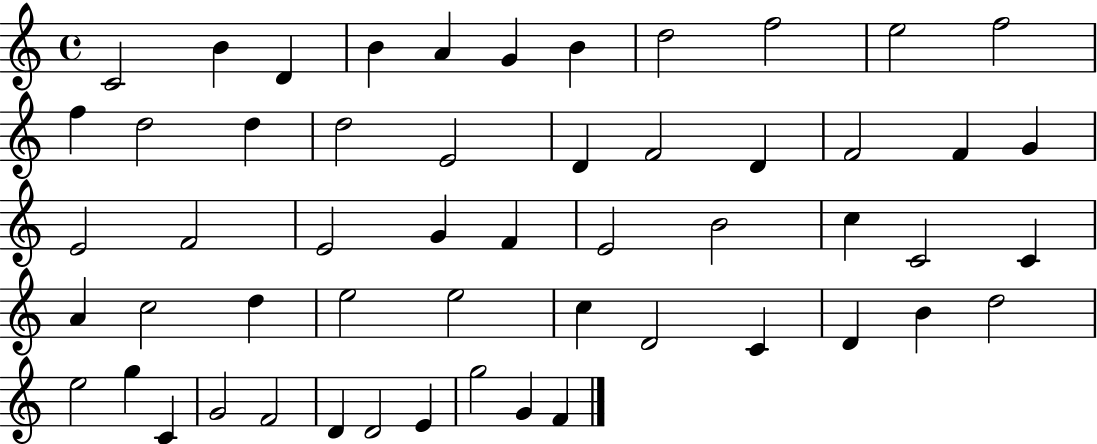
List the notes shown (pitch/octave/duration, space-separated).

C4/h B4/q D4/q B4/q A4/q G4/q B4/q D5/h F5/h E5/h F5/h F5/q D5/h D5/q D5/h E4/h D4/q F4/h D4/q F4/h F4/q G4/q E4/h F4/h E4/h G4/q F4/q E4/h B4/h C5/q C4/h C4/q A4/q C5/h D5/q E5/h E5/h C5/q D4/h C4/q D4/q B4/q D5/h E5/h G5/q C4/q G4/h F4/h D4/q D4/h E4/q G5/h G4/q F4/q